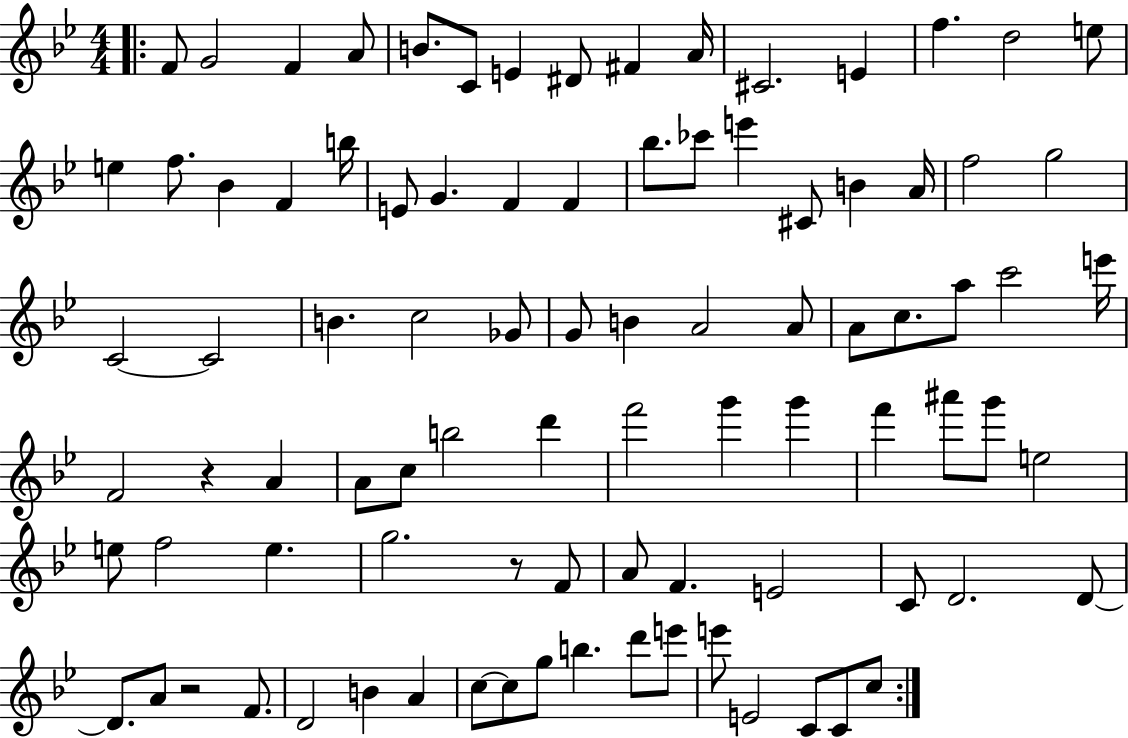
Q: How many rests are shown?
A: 3